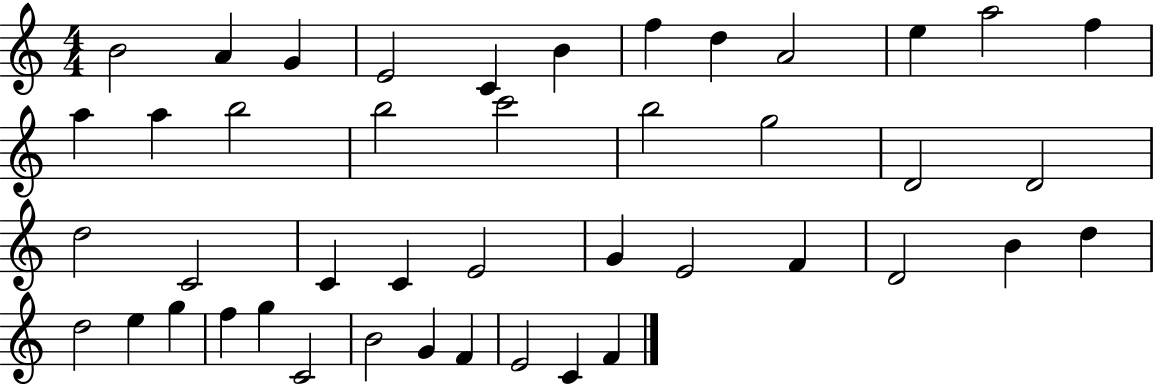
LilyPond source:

{
  \clef treble
  \numericTimeSignature
  \time 4/4
  \key c \major
  b'2 a'4 g'4 | e'2 c'4 b'4 | f''4 d''4 a'2 | e''4 a''2 f''4 | \break a''4 a''4 b''2 | b''2 c'''2 | b''2 g''2 | d'2 d'2 | \break d''2 c'2 | c'4 c'4 e'2 | g'4 e'2 f'4 | d'2 b'4 d''4 | \break d''2 e''4 g''4 | f''4 g''4 c'2 | b'2 g'4 f'4 | e'2 c'4 f'4 | \break \bar "|."
}